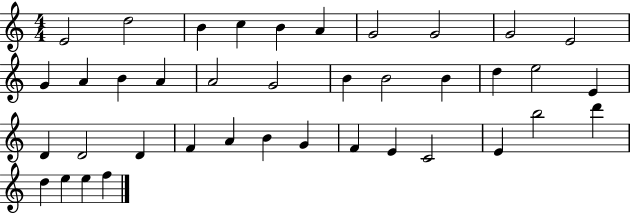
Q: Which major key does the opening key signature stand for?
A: C major